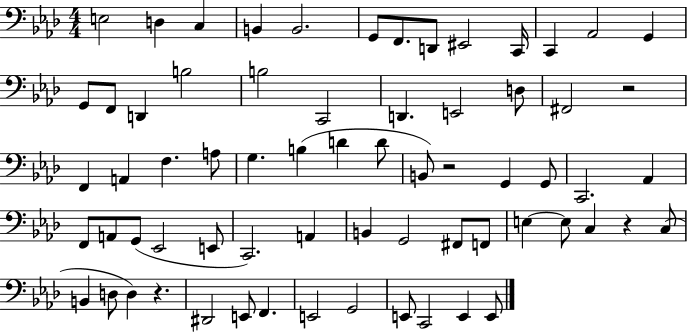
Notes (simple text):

E3/h D3/q C3/q B2/q B2/h. G2/e F2/e. D2/e E#2/h C2/s C2/q Ab2/h G2/q G2/e F2/e D2/q B3/h B3/h C2/h D2/q. E2/h D3/e F#2/h R/h F2/q A2/q F3/q. A3/e G3/q. B3/q D4/q D4/e B2/e R/h G2/q G2/e C2/h. Ab2/q F2/e A2/e G2/e Eb2/h E2/e C2/h. A2/q B2/q G2/h F#2/e F2/e E3/q E3/e C3/q R/q C3/e B2/q D3/e D3/q R/q. D#2/h E2/e F2/q. E2/h G2/h E2/e C2/h E2/q E2/e